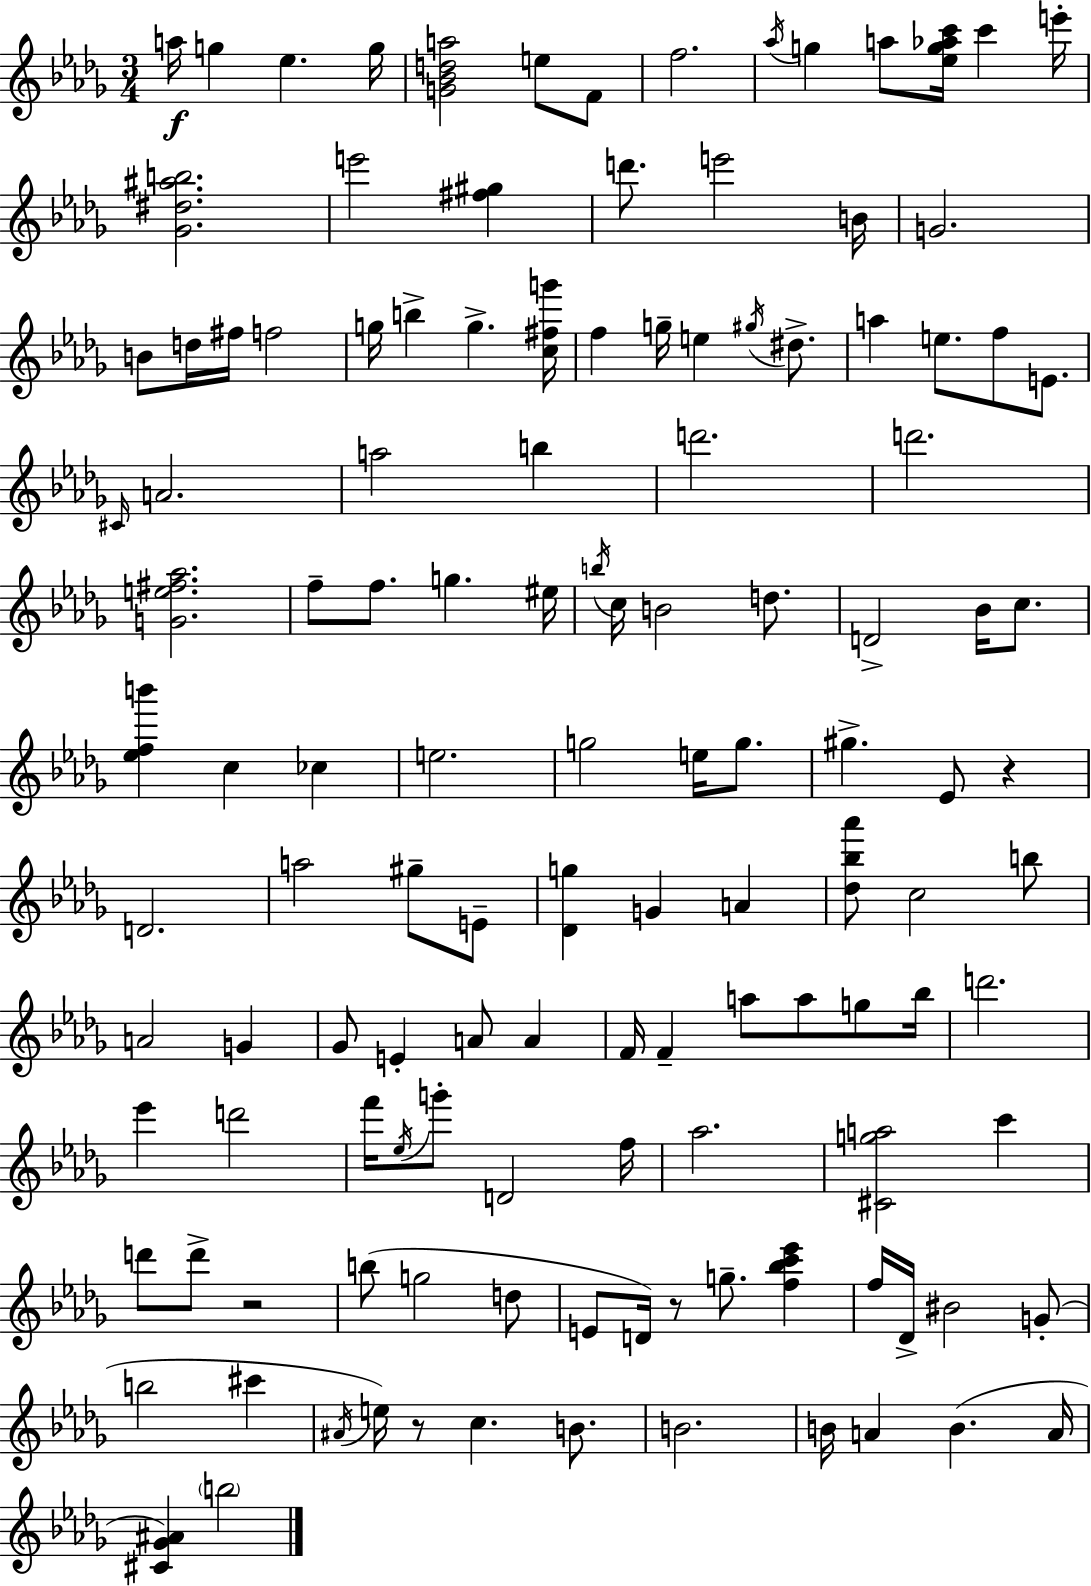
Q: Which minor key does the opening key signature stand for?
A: Bb minor